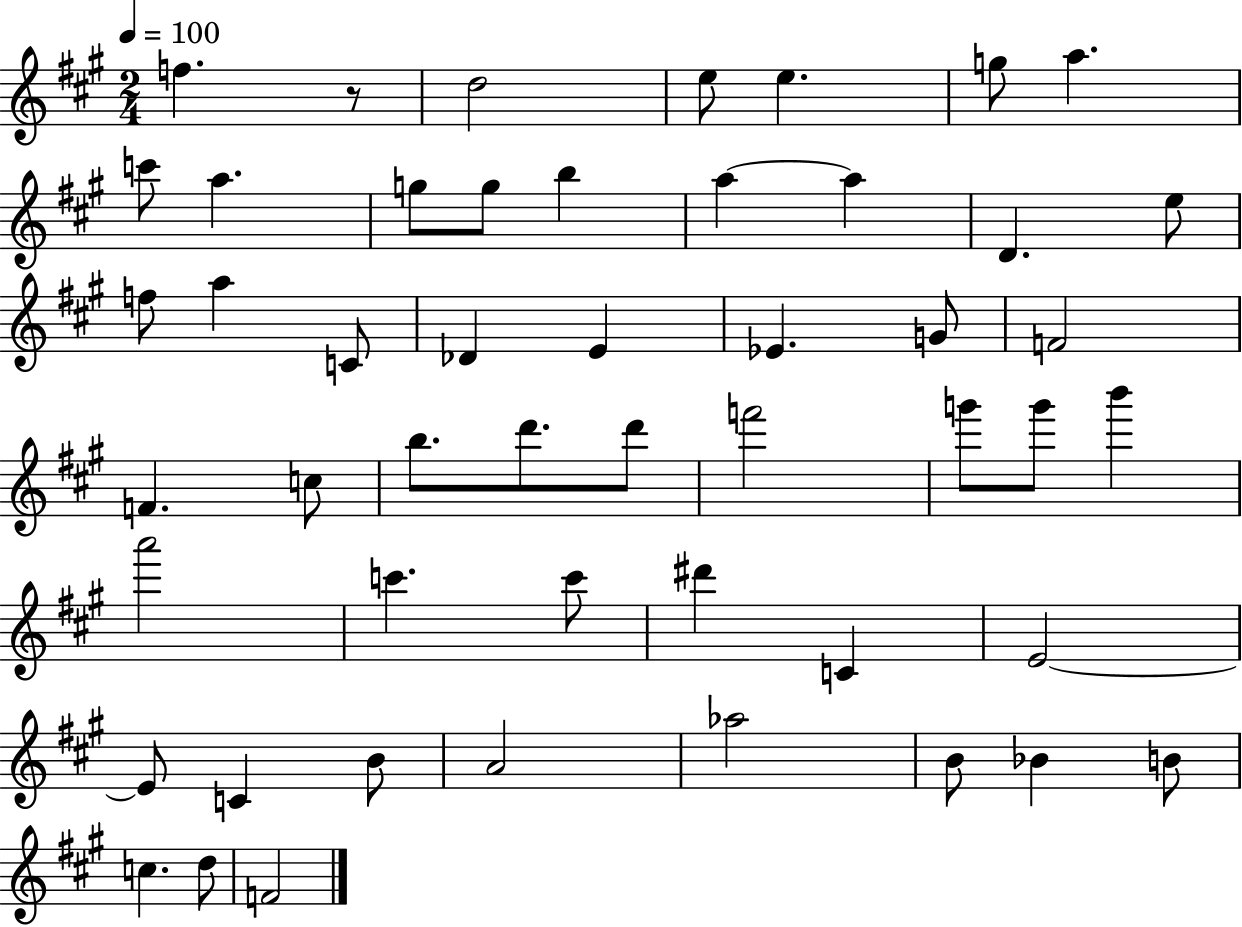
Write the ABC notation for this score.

X:1
T:
M:2/4
L:1/8
Q:1/4=100
K:A
=f3 z | d4 | e e3 | =g a3 |
=c' a3 | =g =g b2 | a2- a2 | D3 e |
=f a2 =C | _D2 E2 | _E3 =G | =F4 |
=F3 =c | b3/2 d'3/2 d' | =f'4 | =g' =g' b'2 |
a'4 | =c'3 =c' | ^d'2 =C2 | E4- |
E =C2 B | A4 | _a4 | B _B2 =B |
=c3 d | =F4 |]